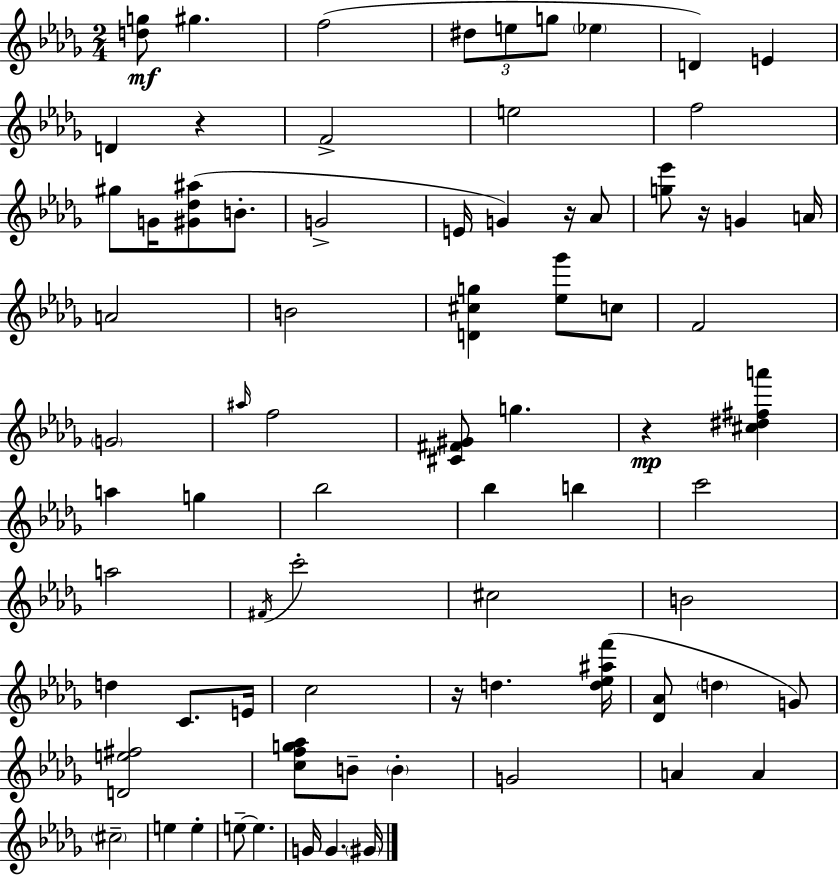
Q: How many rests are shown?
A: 5